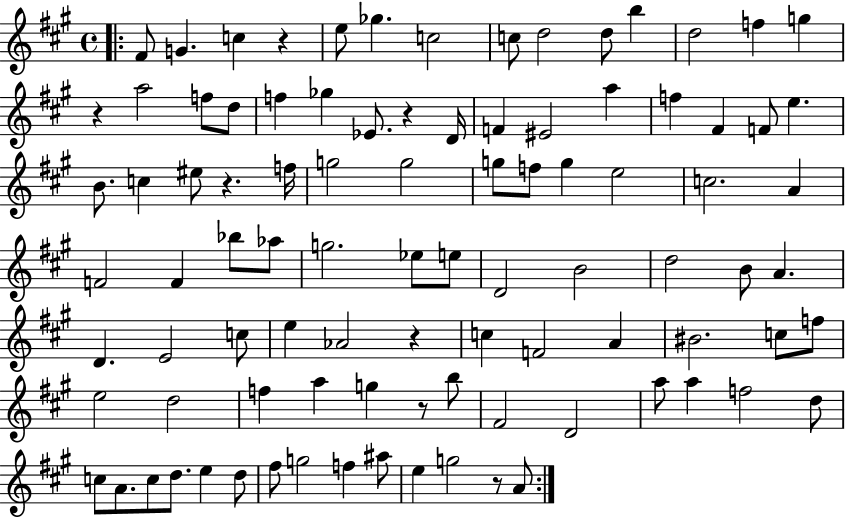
F#4/e G4/q. C5/q R/q E5/e Gb5/q. C5/h C5/e D5/h D5/e B5/q D5/h F5/q G5/q R/q A5/h F5/e D5/e F5/q Gb5/q Eb4/e. R/q D4/s F4/q E#4/h A5/q F5/q F#4/q F4/e E5/q. B4/e. C5/q E#5/e R/q. F5/s G5/h G5/h G5/e F5/e G5/q E5/h C5/h. A4/q F4/h F4/q Bb5/e Ab5/e G5/h. Eb5/e E5/e D4/h B4/h D5/h B4/e A4/q. D4/q. E4/h C5/e E5/q Ab4/h R/q C5/q F4/h A4/q B#4/h. C5/e F5/e E5/h D5/h F5/q A5/q G5/q R/e B5/e F#4/h D4/h A5/e A5/q F5/h D5/e C5/e A4/e. C5/e D5/e. E5/q D5/e F#5/e G5/h F5/q A#5/e E5/q G5/h R/e A4/e